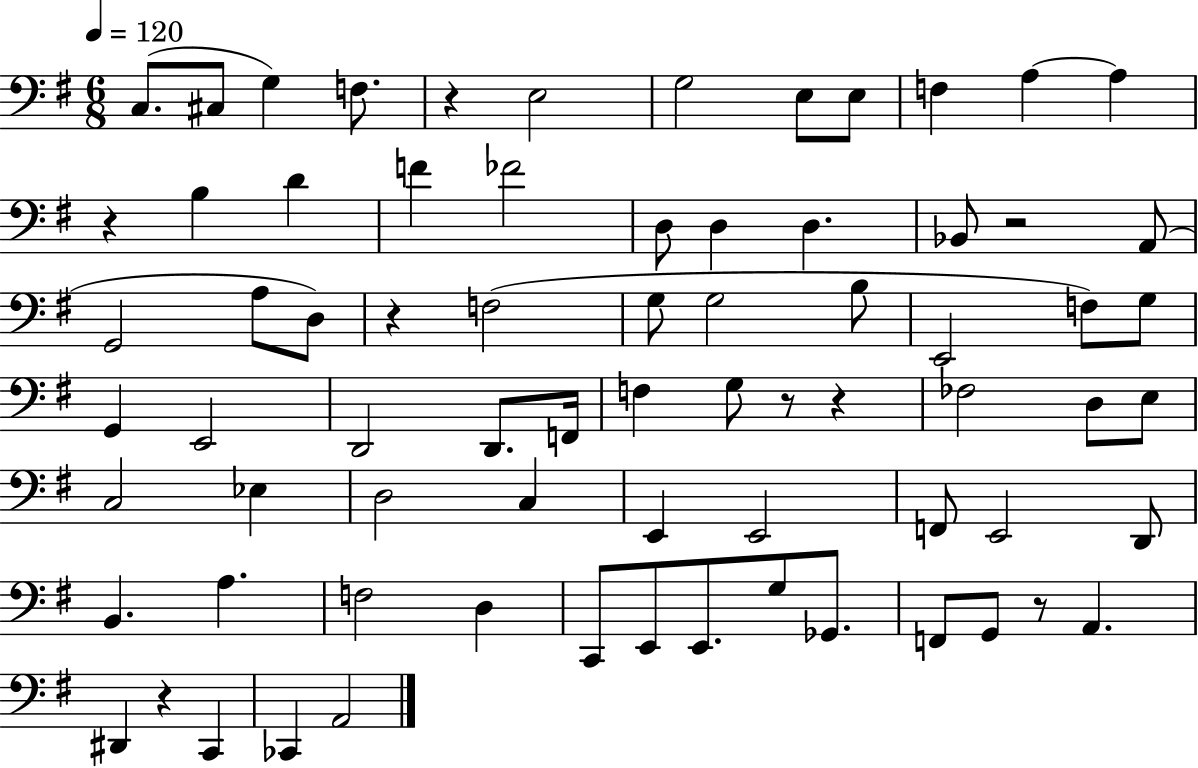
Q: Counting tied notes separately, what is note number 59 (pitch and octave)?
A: F2